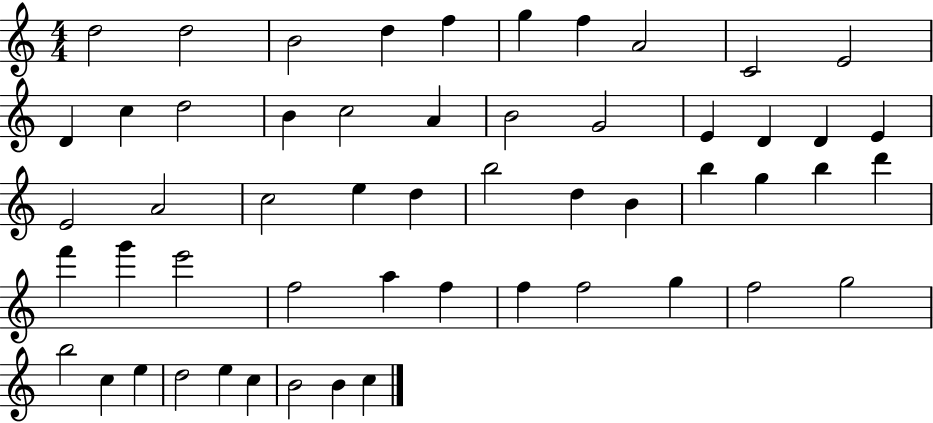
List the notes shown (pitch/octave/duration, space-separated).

D5/h D5/h B4/h D5/q F5/q G5/q F5/q A4/h C4/h E4/h D4/q C5/q D5/h B4/q C5/h A4/q B4/h G4/h E4/q D4/q D4/q E4/q E4/h A4/h C5/h E5/q D5/q B5/h D5/q B4/q B5/q G5/q B5/q D6/q F6/q G6/q E6/h F5/h A5/q F5/q F5/q F5/h G5/q F5/h G5/h B5/h C5/q E5/q D5/h E5/q C5/q B4/h B4/q C5/q